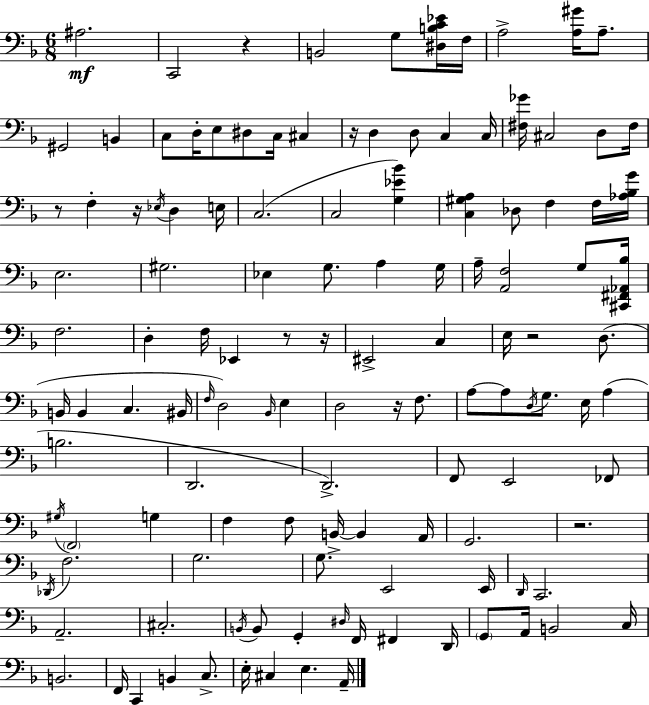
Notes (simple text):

A#3/h. C2/h R/q B2/h G3/e [D#3,B3,C4,Eb4]/s F3/s A3/h [A3,G#4]/s A3/e. G#2/h B2/q C3/e D3/s E3/e D#3/e C3/s C#3/q R/s D3/q D3/e C3/q C3/s [F#3,Gb4]/s C#3/h D3/e F#3/s R/e F3/q R/s {Eb3/s} D3/q E3/s C3/h. C3/h [G3,Eb4,Bb4]/q [C3,G#3,A3]/q Db3/e F3/q F3/s [Ab3,Bb3,G4]/s E3/h. G#3/h. Eb3/q G3/e. A3/q G3/s A3/s [A2,F3]/h G3/e [C#2,F#2,Ab2,Bb3]/s F3/h. D3/q F3/s Eb2/q R/e R/s E#2/h C3/q E3/s R/h D3/e. B2/s B2/q C3/q. B#2/s {F3/s} D3/h {Bb2/s} E3/q D3/h R/s F3/e. A3/e A3/e {D3/s} G3/e. E3/s A3/q B3/h. D2/h. D2/h. F2/e E2/h Fb2/e {G#3/s} F2/h G3/q F3/q F3/e B2/s B2/q A2/s G2/h. R/h. {Db2/s} F3/h. G3/h. G3/e. E2/h E2/s {D2/s} C2/h. A2/h. C#3/h. {B2/s} B2/e G2/q {D#3/s} F2/s F#2/q D2/s G2/e A2/s B2/h C3/s B2/h. F2/s C2/q B2/q C3/e. E3/s C#3/q E3/q. A2/s